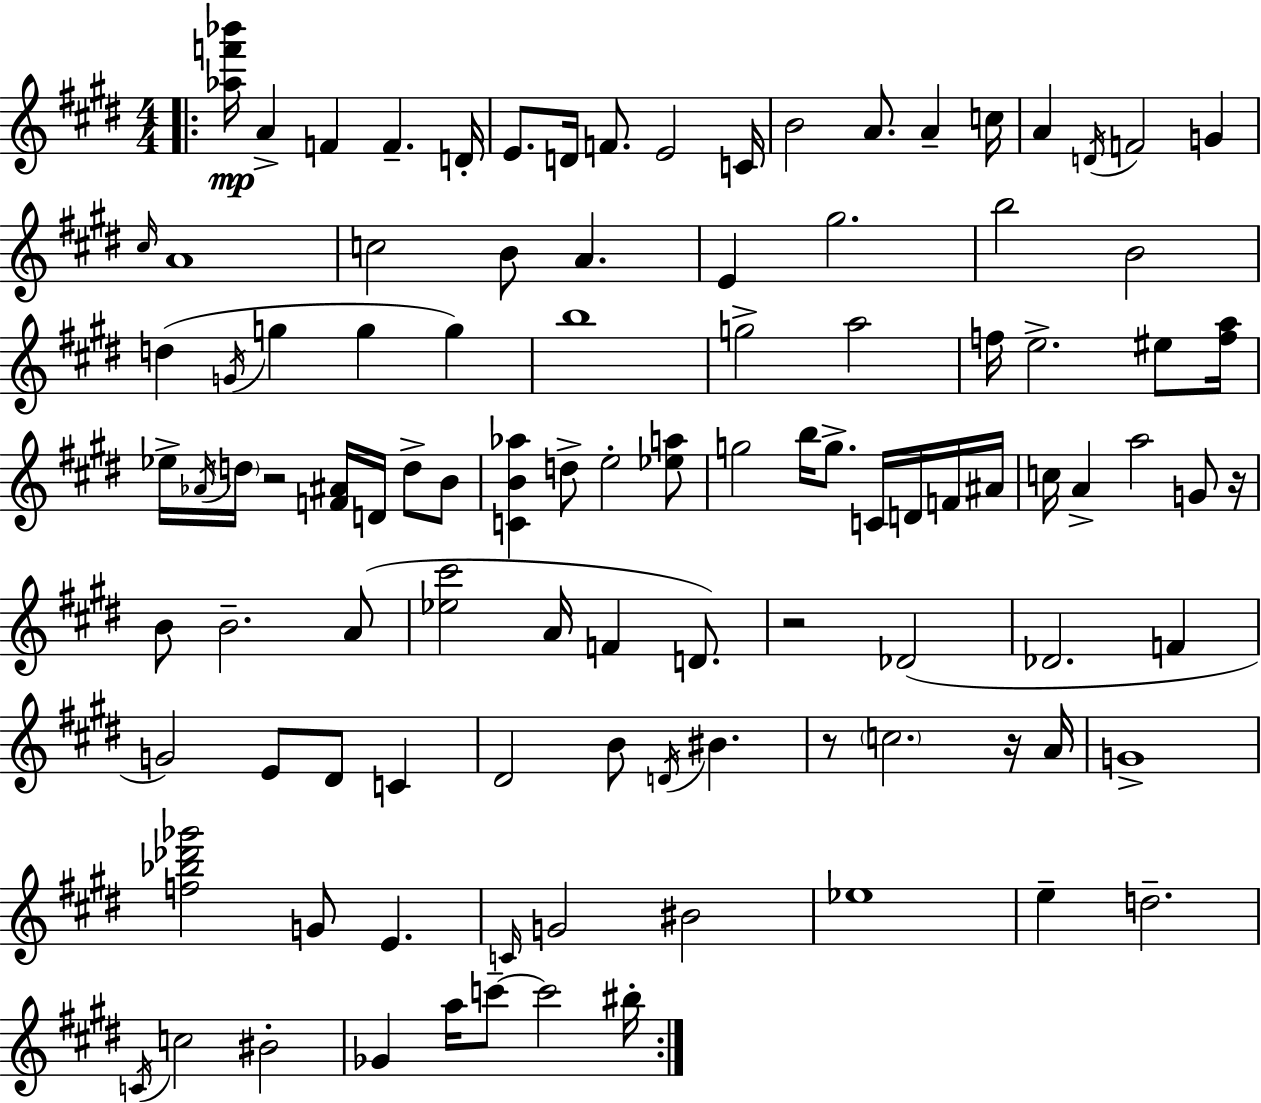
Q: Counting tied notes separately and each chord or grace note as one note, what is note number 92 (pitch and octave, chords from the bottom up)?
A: C4